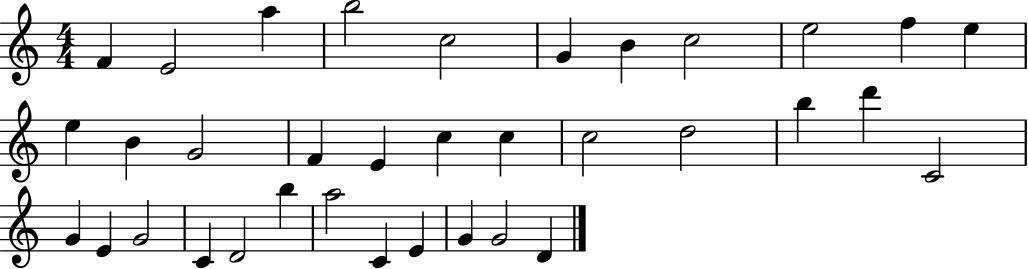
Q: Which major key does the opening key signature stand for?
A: C major